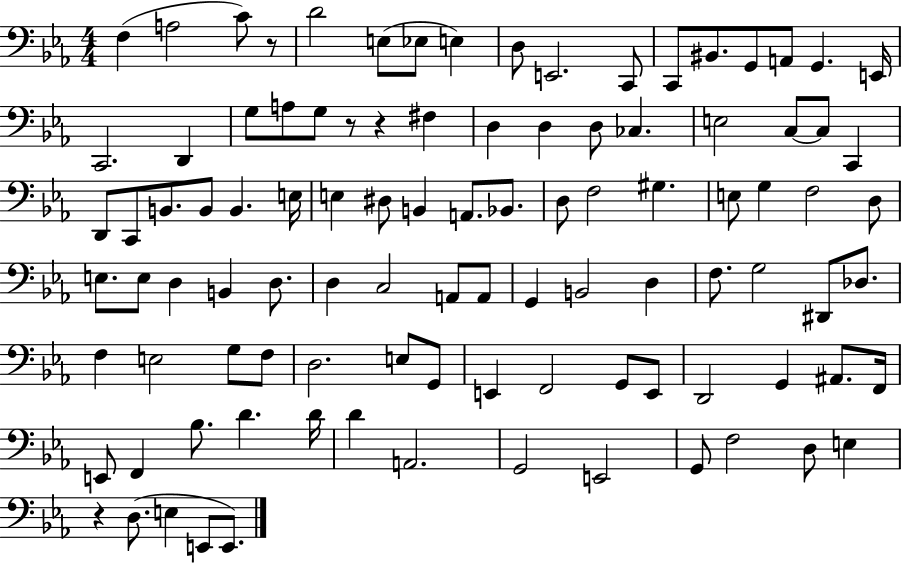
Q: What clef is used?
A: bass